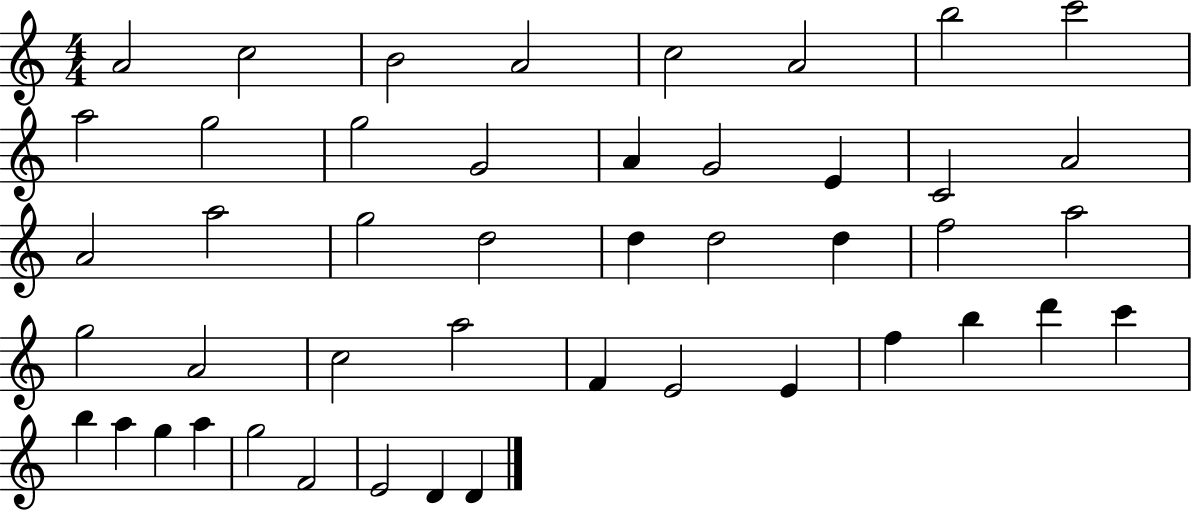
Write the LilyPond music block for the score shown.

{
  \clef treble
  \numericTimeSignature
  \time 4/4
  \key c \major
  a'2 c''2 | b'2 a'2 | c''2 a'2 | b''2 c'''2 | \break a''2 g''2 | g''2 g'2 | a'4 g'2 e'4 | c'2 a'2 | \break a'2 a''2 | g''2 d''2 | d''4 d''2 d''4 | f''2 a''2 | \break g''2 a'2 | c''2 a''2 | f'4 e'2 e'4 | f''4 b''4 d'''4 c'''4 | \break b''4 a''4 g''4 a''4 | g''2 f'2 | e'2 d'4 d'4 | \bar "|."
}